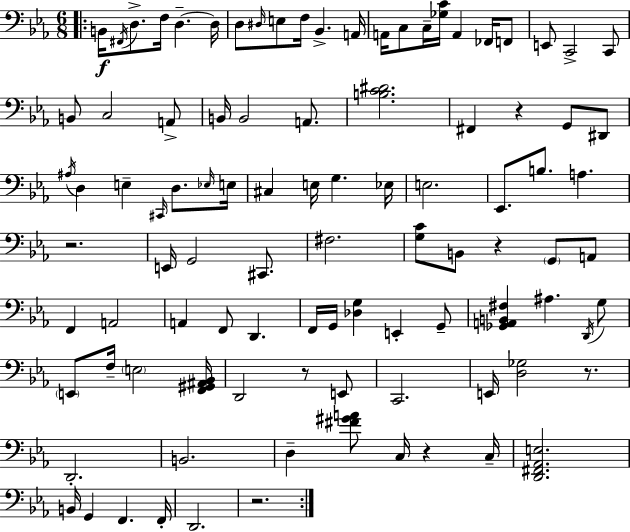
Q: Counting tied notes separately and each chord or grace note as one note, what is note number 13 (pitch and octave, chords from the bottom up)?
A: A2